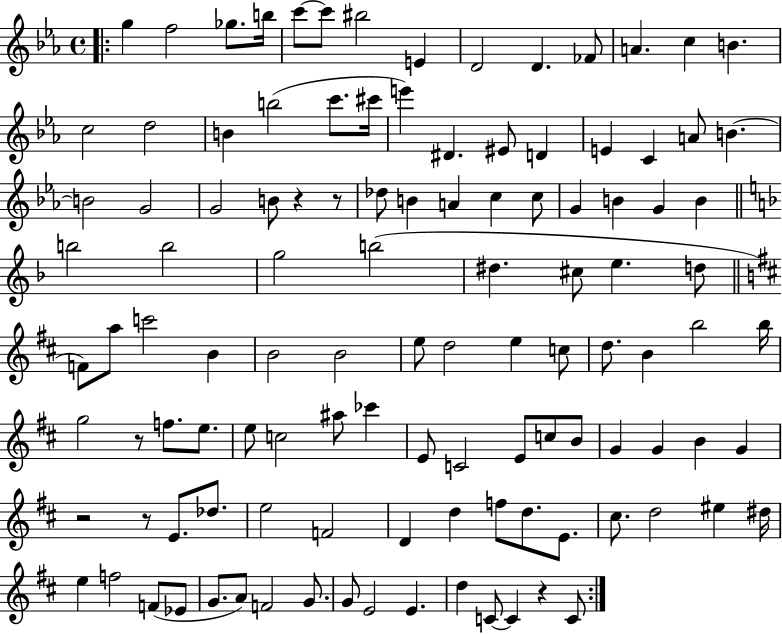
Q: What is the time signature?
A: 4/4